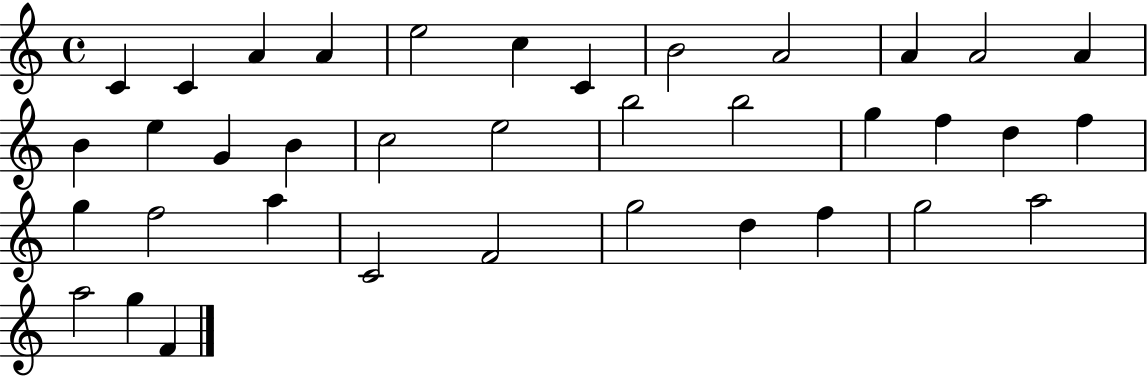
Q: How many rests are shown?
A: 0